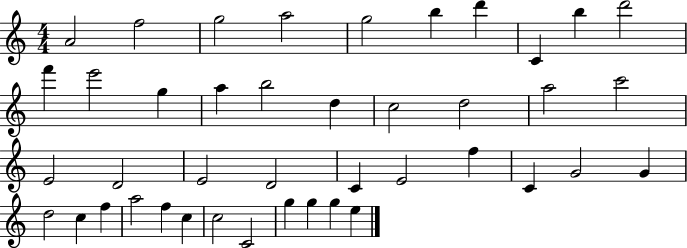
A4/h F5/h G5/h A5/h G5/h B5/q D6/q C4/q B5/q D6/h F6/q E6/h G5/q A5/q B5/h D5/q C5/h D5/h A5/h C6/h E4/h D4/h E4/h D4/h C4/q E4/h F5/q C4/q G4/h G4/q D5/h C5/q F5/q A5/h F5/q C5/q C5/h C4/h G5/q G5/q G5/q E5/q